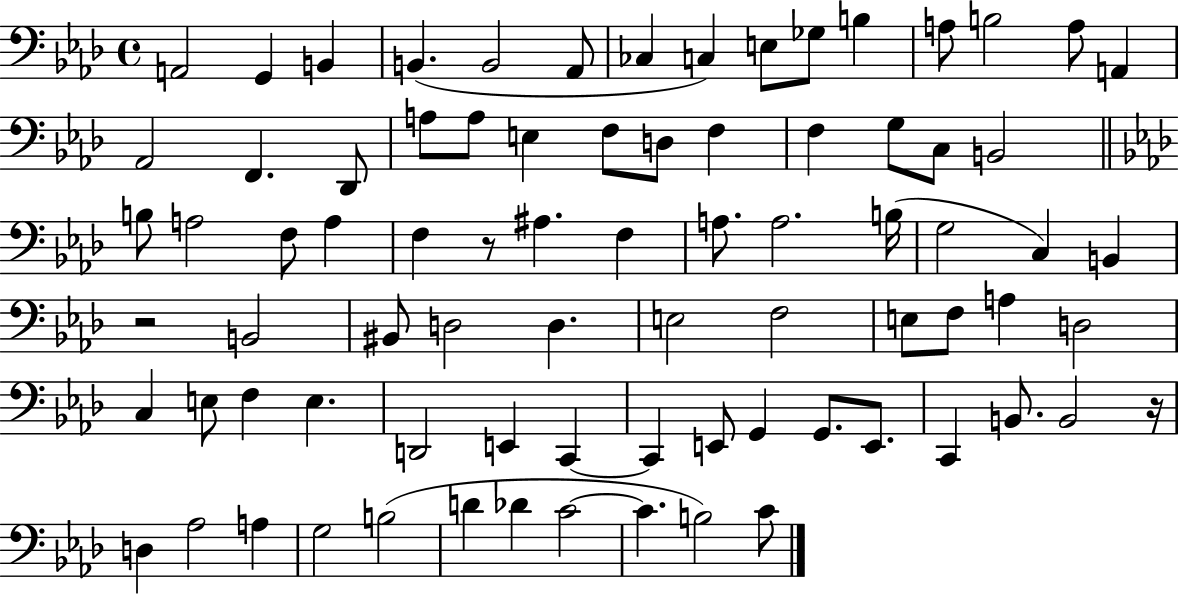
A2/h G2/q B2/q B2/q. B2/h Ab2/e Cb3/q C3/q E3/e Gb3/e B3/q A3/e B3/h A3/e A2/q Ab2/h F2/q. Db2/e A3/e A3/e E3/q F3/e D3/e F3/q F3/q G3/e C3/e B2/h B3/e A3/h F3/e A3/q F3/q R/e A#3/q. F3/q A3/e. A3/h. B3/s G3/h C3/q B2/q R/h B2/h B#2/e D3/h D3/q. E3/h F3/h E3/e F3/e A3/q D3/h C3/q E3/e F3/q E3/q. D2/h E2/q C2/q C2/q E2/e G2/q G2/e. E2/e. C2/q B2/e. B2/h R/s D3/q Ab3/h A3/q G3/h B3/h D4/q Db4/q C4/h C4/q. B3/h C4/e